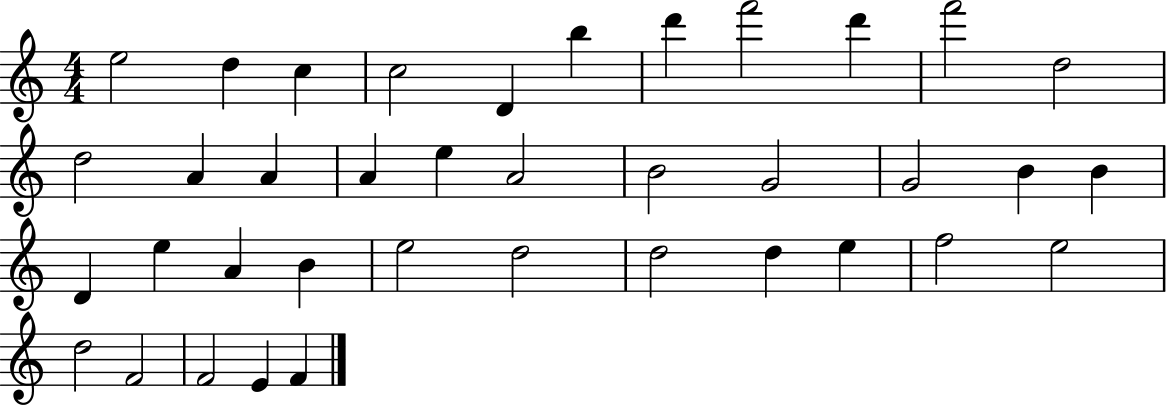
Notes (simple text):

E5/h D5/q C5/q C5/h D4/q B5/q D6/q F6/h D6/q F6/h D5/h D5/h A4/q A4/q A4/q E5/q A4/h B4/h G4/h G4/h B4/q B4/q D4/q E5/q A4/q B4/q E5/h D5/h D5/h D5/q E5/q F5/h E5/h D5/h F4/h F4/h E4/q F4/q